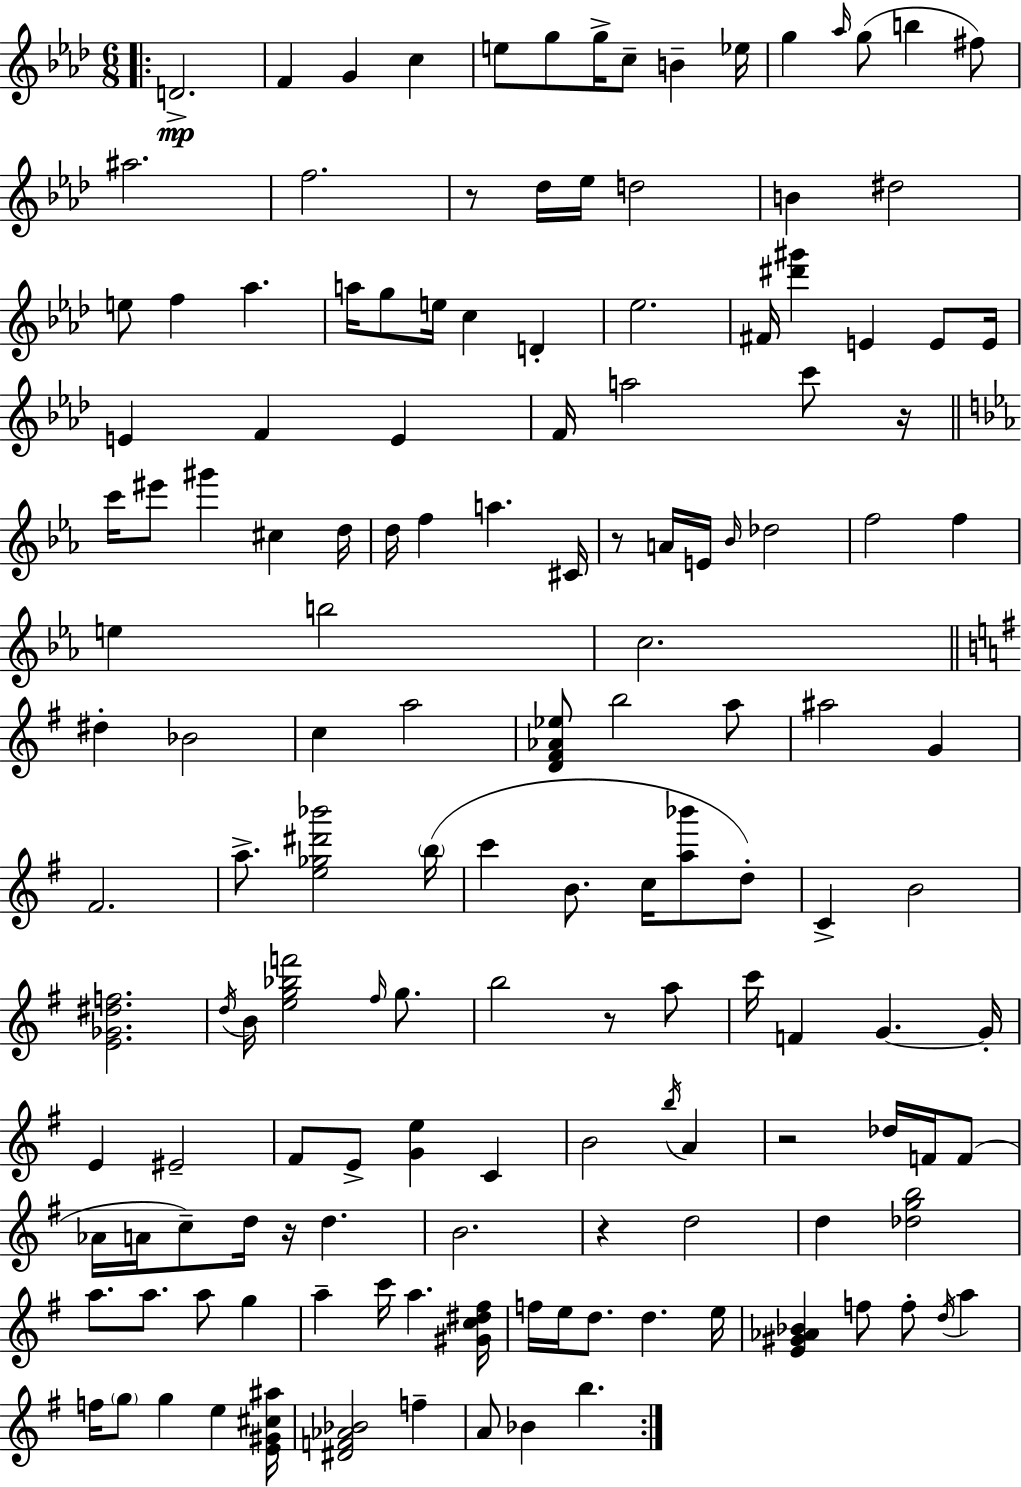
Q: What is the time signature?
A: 6/8